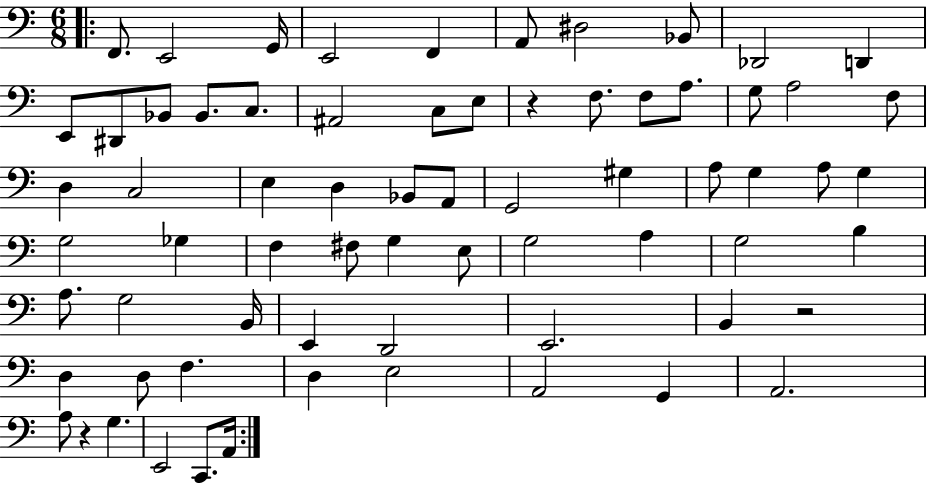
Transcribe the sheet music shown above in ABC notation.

X:1
T:
M:6/8
L:1/8
K:C clef=bass
|: F,,3/2 E,,4 G,,/2 | E,,4 F,,2 | A,, ^D,4 _B,, | _D,,4 =D,,2 |
E,, ^D,, _B,, _B,,3/2 C,3/2 | ^A,,4 C, E, | z2 F,3/2 F, A,3/2 | G, A,4 F, |
D,2 C,4 | E,2 D,2 _B,, A,, | G,,4 ^G,2 | A, G,2 A, G,2 |
G,4 _G,2 | F,2 ^F, G,2 E, | G,4 A,2 | G,4 B,2 |
A,3/2 G,4 B,,/2 | E,,2 D,,4 | E,,6 | B,,2 z4 |
D,2 D, F,3 | D,2 E,4 | A,,4 G,,2 | A,,6 |
A, z2 G,3 | E,,4 C,,3/2 A,,/2 :|